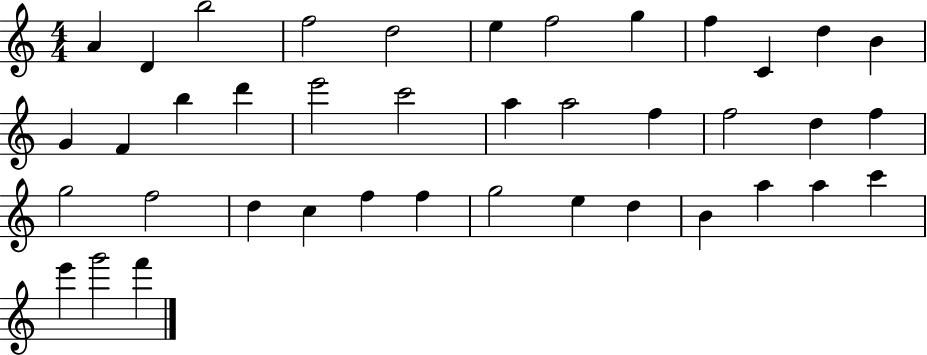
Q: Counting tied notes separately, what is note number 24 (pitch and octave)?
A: F5